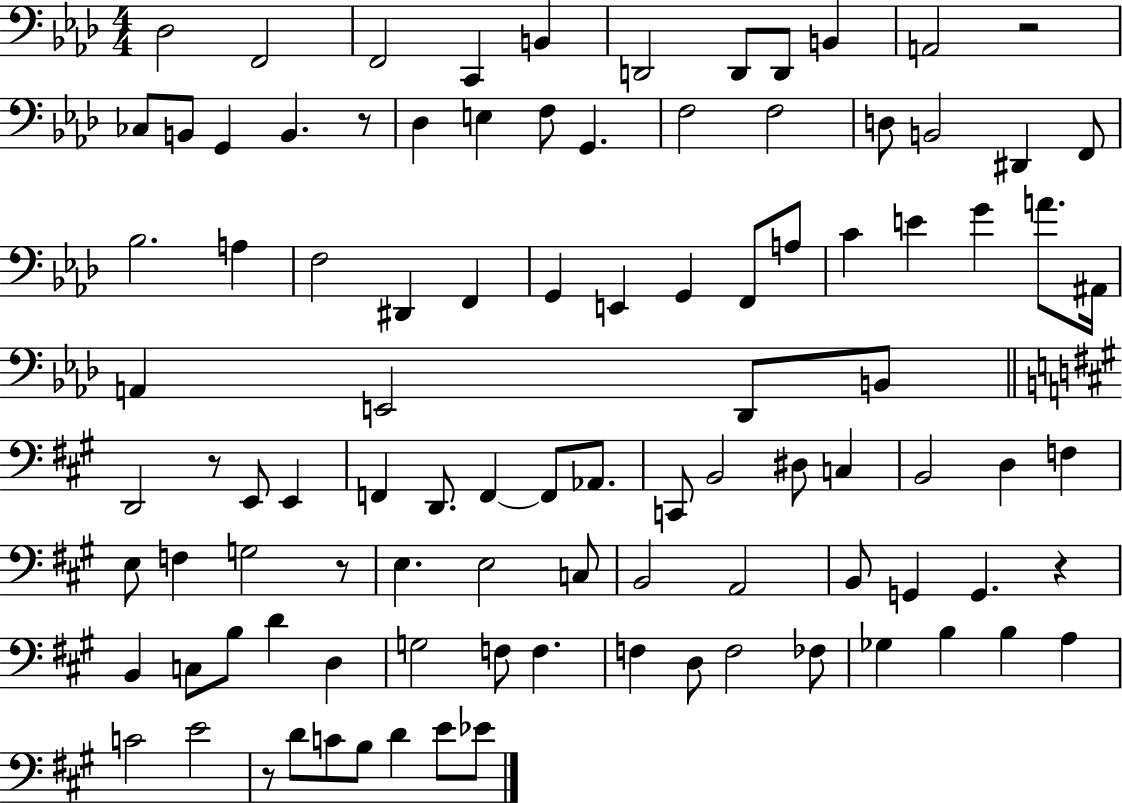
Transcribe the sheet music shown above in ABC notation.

X:1
T:
M:4/4
L:1/8
K:Ab clef=bass
D,4 F,,4 | F,,4 C,,2 =B,,2 | =D,,4 =D,, =D,, =B,,2 | =A,,4 z4 |
_C, =B,, G,,2 =B,,3 z | D,2 =E,2 F, G,,3 | F,4 F,4 | =D, =B,,4 ^D,,2 F,, |
B,6 =A,2 | F,4 ^D,,2 F,,2 | G,,2 =E,,2 G,,2 F,, =A, | C2 =E2 G2 =A3/2 ^A,,/2 |
=A,,2 =E,,4 D,, =B,, ||
K:A clef=bass
D,,4 z E,, E,,2 | =F,,2 D,,3/2 =F,,2- =F,, _A,,3/2 | =C,, B,,4 ^D, =C,2 | B,,4 D,2 =F,2 |
E, =F,2 =G,4 z | E,3 E,4 =C, | B,,4 A,,4 | B,, =G,,2 =G,,3 z2 |
B,,2 =C, B, D2 D,2 | =G,4 =F, =F,3 | =F,2 D, =F,4 _F, | _G,2 B,2 B,2 A,2 |
=C4 E4 | z D =C B, D2 E _E |]